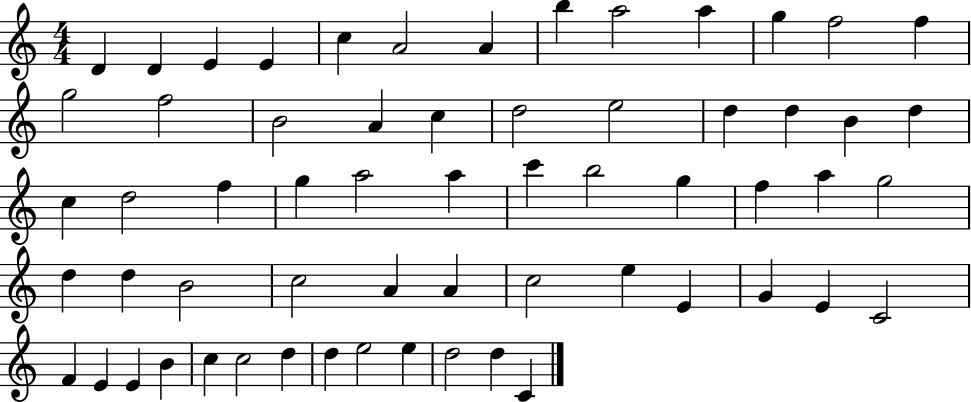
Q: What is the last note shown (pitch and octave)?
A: C4